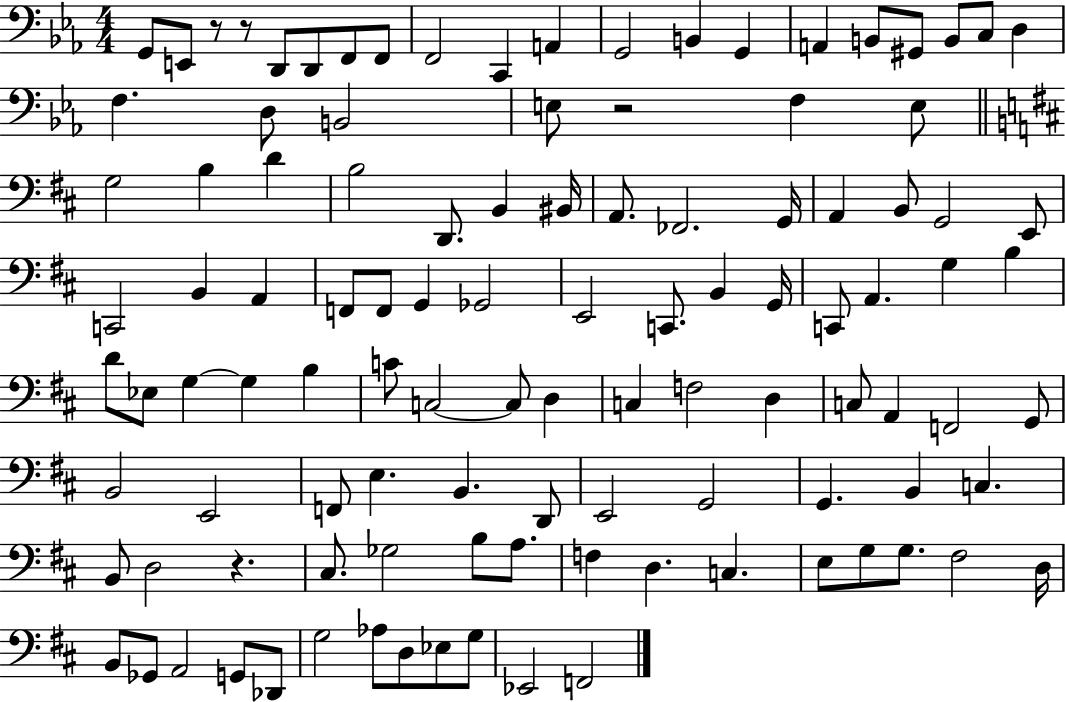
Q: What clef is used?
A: bass